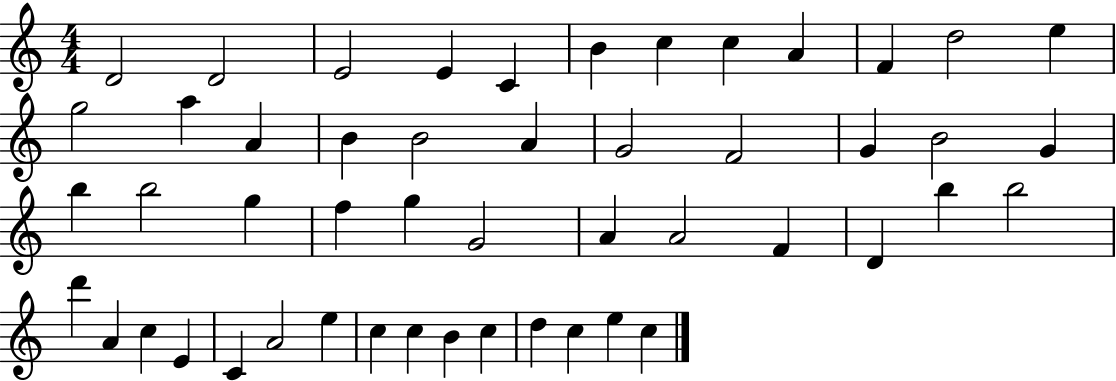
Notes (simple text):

D4/h D4/h E4/h E4/q C4/q B4/q C5/q C5/q A4/q F4/q D5/h E5/q G5/h A5/q A4/q B4/q B4/h A4/q G4/h F4/h G4/q B4/h G4/q B5/q B5/h G5/q F5/q G5/q G4/h A4/q A4/h F4/q D4/q B5/q B5/h D6/q A4/q C5/q E4/q C4/q A4/h E5/q C5/q C5/q B4/q C5/q D5/q C5/q E5/q C5/q